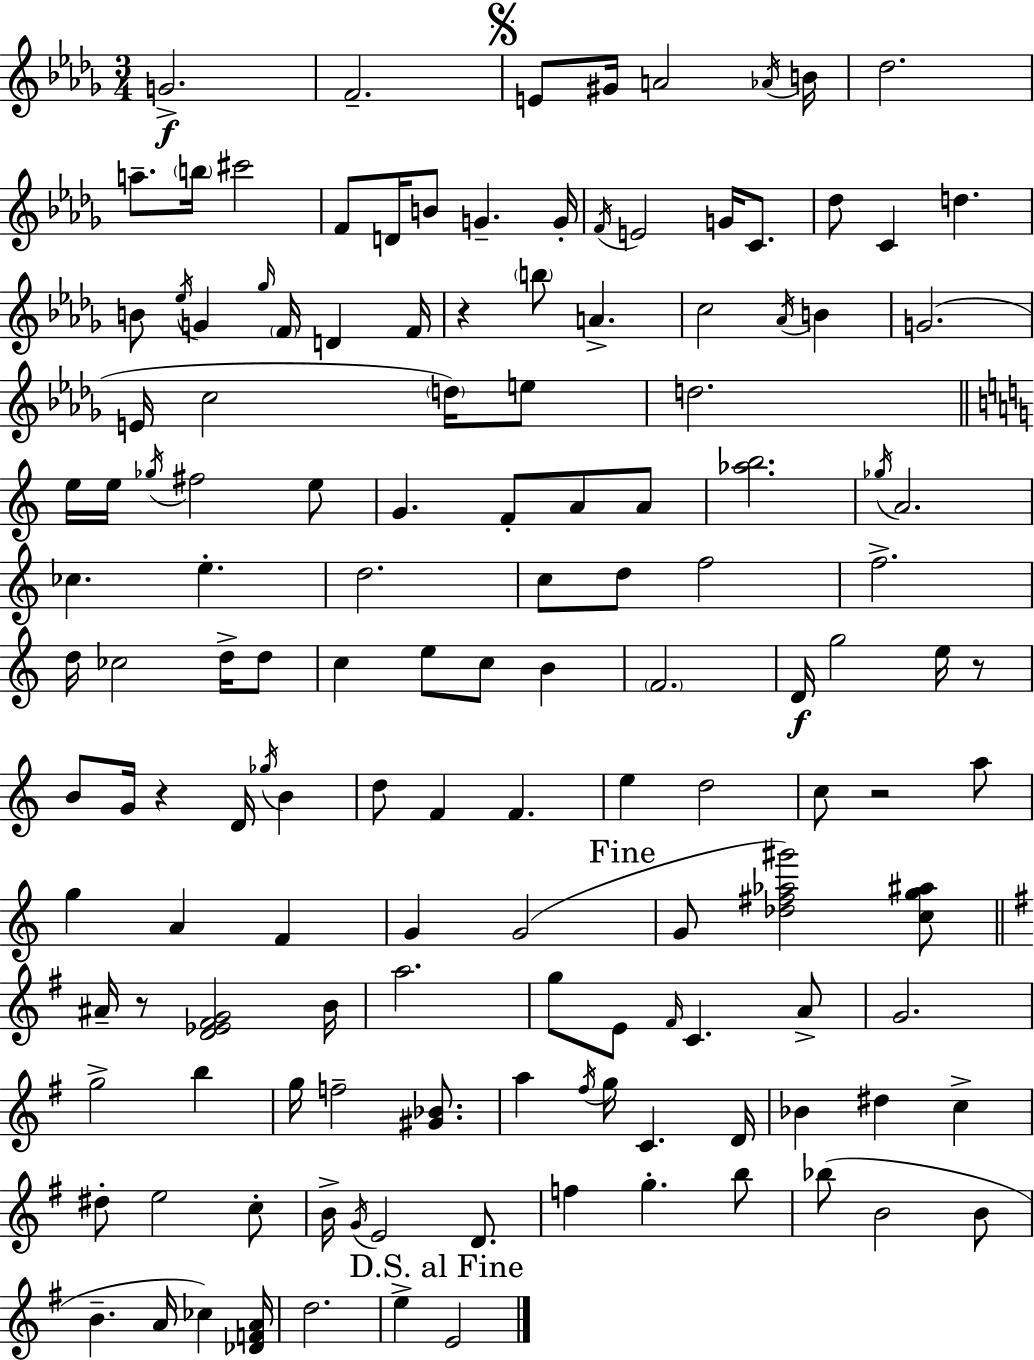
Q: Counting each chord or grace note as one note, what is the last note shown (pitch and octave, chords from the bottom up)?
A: E4